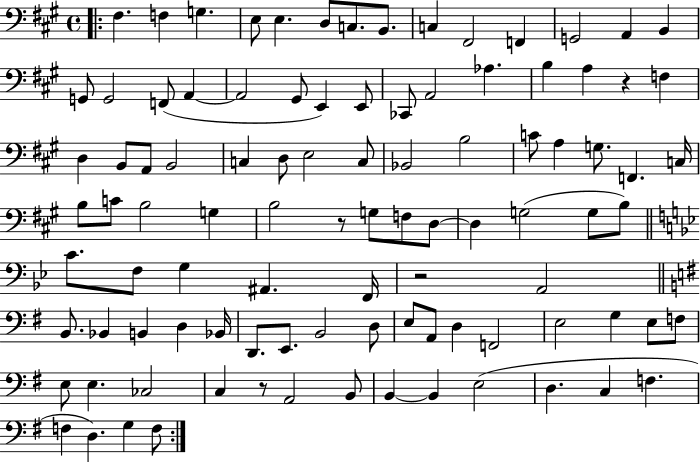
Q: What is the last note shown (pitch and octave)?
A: F3